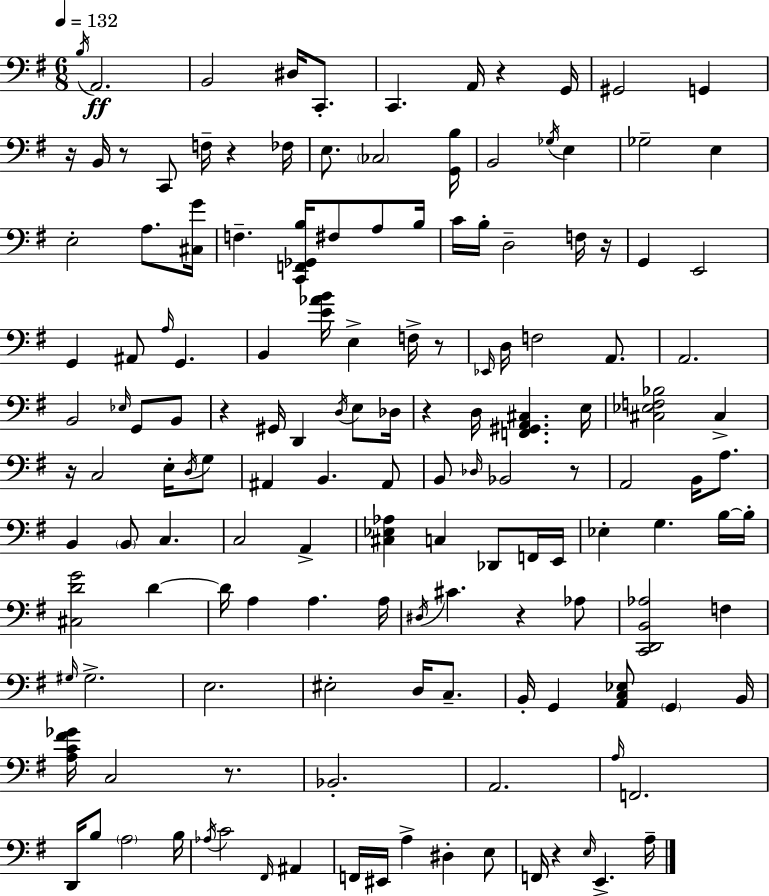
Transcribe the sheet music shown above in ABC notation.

X:1
T:
M:6/8
L:1/8
Q:1/4=132
K:G clef=bass
{/B,/2} !ff!A,,6 | B,,4 ^D,/2 .C,,3/2 | C,,3 A,,/2 z2 G,,/2 | ^G,,4 =G,,2 |
z/2 B,,/2 z C,, !tenuto!=F,/2 z2 _F,/2 | E,3/2 _C,4 [G,,B,]/2 | B,,4 {/_G,/2} E,2 | !tenuto!_G,4 E,2 |
.E,4 A,3/2 [^C,G]/2 | !tenuto!=F,3 [C,,=F,,_G,,B,]/2 ^F, A, B,/2 | C/2 .B,/2 !tenuto!D,4 =F,/2 z/2 | G,,2 E,,4 |
G,,2 ^A,, {=A,/2} G,,3 | B,,2 [E_AB]/2 !accent!E,2 !accent!=F,/2 z | {_E,,/2} D,/2 =F,4 A,,3/2 | A,,6 |
B,,4 {_E,/2} G,, B,, | z2 ^G,,/2 D,,2 {/D,/2} E, _D,/2 | z2 D,/2 [=F,,^G,,A,,^C,]3 E,/2 | [^C,_E,=F,_B,]4 !accent!^C,2 |
z/2 C,4 .E,/2 {/D,/2} G, | ^A,,2 B,,3 ^A,, | B,, {_D,/2} _B,,4 z | A,,4 B,,/2 A,3/2 |
B,,2 B,, C,3 | C,4 !accent!A,,2 | [^C,_E,_A,]2 =C,2 _D,, =F,,/2 =E,,/2 | ._E,2 G,3 B,/2- .B,/2 |
[^C,DG]4 D2- | D/2 A,2 A,3 A,/2 | {/^D,/2} ^C3 z2 _A, | [C,,D,,B,,_A,]4 =F,2 |
{^G,/2} !accent!^G,6 | E,6 | .^E,4 D,/2 !tenuto!C,3/2 | .B,,/2 G,,2 [A,,C,_E,] G,,2 B,,/2 |
[A,CF_G]/2 C,4 z3/2 | ._B,,6 | A,,6 | {A,/2} =F,,6 |
D,,/2 B, A,4 B,/2 | {/_A,/2} C4 {F,,/2} ^A,,2 | =F,,/2 ^E,,/2 !accent!A,2 .^D,2 =E, | =F,,/2 z2 {E,/2} !accent!E,,3 !tenuto!A,/2 |]